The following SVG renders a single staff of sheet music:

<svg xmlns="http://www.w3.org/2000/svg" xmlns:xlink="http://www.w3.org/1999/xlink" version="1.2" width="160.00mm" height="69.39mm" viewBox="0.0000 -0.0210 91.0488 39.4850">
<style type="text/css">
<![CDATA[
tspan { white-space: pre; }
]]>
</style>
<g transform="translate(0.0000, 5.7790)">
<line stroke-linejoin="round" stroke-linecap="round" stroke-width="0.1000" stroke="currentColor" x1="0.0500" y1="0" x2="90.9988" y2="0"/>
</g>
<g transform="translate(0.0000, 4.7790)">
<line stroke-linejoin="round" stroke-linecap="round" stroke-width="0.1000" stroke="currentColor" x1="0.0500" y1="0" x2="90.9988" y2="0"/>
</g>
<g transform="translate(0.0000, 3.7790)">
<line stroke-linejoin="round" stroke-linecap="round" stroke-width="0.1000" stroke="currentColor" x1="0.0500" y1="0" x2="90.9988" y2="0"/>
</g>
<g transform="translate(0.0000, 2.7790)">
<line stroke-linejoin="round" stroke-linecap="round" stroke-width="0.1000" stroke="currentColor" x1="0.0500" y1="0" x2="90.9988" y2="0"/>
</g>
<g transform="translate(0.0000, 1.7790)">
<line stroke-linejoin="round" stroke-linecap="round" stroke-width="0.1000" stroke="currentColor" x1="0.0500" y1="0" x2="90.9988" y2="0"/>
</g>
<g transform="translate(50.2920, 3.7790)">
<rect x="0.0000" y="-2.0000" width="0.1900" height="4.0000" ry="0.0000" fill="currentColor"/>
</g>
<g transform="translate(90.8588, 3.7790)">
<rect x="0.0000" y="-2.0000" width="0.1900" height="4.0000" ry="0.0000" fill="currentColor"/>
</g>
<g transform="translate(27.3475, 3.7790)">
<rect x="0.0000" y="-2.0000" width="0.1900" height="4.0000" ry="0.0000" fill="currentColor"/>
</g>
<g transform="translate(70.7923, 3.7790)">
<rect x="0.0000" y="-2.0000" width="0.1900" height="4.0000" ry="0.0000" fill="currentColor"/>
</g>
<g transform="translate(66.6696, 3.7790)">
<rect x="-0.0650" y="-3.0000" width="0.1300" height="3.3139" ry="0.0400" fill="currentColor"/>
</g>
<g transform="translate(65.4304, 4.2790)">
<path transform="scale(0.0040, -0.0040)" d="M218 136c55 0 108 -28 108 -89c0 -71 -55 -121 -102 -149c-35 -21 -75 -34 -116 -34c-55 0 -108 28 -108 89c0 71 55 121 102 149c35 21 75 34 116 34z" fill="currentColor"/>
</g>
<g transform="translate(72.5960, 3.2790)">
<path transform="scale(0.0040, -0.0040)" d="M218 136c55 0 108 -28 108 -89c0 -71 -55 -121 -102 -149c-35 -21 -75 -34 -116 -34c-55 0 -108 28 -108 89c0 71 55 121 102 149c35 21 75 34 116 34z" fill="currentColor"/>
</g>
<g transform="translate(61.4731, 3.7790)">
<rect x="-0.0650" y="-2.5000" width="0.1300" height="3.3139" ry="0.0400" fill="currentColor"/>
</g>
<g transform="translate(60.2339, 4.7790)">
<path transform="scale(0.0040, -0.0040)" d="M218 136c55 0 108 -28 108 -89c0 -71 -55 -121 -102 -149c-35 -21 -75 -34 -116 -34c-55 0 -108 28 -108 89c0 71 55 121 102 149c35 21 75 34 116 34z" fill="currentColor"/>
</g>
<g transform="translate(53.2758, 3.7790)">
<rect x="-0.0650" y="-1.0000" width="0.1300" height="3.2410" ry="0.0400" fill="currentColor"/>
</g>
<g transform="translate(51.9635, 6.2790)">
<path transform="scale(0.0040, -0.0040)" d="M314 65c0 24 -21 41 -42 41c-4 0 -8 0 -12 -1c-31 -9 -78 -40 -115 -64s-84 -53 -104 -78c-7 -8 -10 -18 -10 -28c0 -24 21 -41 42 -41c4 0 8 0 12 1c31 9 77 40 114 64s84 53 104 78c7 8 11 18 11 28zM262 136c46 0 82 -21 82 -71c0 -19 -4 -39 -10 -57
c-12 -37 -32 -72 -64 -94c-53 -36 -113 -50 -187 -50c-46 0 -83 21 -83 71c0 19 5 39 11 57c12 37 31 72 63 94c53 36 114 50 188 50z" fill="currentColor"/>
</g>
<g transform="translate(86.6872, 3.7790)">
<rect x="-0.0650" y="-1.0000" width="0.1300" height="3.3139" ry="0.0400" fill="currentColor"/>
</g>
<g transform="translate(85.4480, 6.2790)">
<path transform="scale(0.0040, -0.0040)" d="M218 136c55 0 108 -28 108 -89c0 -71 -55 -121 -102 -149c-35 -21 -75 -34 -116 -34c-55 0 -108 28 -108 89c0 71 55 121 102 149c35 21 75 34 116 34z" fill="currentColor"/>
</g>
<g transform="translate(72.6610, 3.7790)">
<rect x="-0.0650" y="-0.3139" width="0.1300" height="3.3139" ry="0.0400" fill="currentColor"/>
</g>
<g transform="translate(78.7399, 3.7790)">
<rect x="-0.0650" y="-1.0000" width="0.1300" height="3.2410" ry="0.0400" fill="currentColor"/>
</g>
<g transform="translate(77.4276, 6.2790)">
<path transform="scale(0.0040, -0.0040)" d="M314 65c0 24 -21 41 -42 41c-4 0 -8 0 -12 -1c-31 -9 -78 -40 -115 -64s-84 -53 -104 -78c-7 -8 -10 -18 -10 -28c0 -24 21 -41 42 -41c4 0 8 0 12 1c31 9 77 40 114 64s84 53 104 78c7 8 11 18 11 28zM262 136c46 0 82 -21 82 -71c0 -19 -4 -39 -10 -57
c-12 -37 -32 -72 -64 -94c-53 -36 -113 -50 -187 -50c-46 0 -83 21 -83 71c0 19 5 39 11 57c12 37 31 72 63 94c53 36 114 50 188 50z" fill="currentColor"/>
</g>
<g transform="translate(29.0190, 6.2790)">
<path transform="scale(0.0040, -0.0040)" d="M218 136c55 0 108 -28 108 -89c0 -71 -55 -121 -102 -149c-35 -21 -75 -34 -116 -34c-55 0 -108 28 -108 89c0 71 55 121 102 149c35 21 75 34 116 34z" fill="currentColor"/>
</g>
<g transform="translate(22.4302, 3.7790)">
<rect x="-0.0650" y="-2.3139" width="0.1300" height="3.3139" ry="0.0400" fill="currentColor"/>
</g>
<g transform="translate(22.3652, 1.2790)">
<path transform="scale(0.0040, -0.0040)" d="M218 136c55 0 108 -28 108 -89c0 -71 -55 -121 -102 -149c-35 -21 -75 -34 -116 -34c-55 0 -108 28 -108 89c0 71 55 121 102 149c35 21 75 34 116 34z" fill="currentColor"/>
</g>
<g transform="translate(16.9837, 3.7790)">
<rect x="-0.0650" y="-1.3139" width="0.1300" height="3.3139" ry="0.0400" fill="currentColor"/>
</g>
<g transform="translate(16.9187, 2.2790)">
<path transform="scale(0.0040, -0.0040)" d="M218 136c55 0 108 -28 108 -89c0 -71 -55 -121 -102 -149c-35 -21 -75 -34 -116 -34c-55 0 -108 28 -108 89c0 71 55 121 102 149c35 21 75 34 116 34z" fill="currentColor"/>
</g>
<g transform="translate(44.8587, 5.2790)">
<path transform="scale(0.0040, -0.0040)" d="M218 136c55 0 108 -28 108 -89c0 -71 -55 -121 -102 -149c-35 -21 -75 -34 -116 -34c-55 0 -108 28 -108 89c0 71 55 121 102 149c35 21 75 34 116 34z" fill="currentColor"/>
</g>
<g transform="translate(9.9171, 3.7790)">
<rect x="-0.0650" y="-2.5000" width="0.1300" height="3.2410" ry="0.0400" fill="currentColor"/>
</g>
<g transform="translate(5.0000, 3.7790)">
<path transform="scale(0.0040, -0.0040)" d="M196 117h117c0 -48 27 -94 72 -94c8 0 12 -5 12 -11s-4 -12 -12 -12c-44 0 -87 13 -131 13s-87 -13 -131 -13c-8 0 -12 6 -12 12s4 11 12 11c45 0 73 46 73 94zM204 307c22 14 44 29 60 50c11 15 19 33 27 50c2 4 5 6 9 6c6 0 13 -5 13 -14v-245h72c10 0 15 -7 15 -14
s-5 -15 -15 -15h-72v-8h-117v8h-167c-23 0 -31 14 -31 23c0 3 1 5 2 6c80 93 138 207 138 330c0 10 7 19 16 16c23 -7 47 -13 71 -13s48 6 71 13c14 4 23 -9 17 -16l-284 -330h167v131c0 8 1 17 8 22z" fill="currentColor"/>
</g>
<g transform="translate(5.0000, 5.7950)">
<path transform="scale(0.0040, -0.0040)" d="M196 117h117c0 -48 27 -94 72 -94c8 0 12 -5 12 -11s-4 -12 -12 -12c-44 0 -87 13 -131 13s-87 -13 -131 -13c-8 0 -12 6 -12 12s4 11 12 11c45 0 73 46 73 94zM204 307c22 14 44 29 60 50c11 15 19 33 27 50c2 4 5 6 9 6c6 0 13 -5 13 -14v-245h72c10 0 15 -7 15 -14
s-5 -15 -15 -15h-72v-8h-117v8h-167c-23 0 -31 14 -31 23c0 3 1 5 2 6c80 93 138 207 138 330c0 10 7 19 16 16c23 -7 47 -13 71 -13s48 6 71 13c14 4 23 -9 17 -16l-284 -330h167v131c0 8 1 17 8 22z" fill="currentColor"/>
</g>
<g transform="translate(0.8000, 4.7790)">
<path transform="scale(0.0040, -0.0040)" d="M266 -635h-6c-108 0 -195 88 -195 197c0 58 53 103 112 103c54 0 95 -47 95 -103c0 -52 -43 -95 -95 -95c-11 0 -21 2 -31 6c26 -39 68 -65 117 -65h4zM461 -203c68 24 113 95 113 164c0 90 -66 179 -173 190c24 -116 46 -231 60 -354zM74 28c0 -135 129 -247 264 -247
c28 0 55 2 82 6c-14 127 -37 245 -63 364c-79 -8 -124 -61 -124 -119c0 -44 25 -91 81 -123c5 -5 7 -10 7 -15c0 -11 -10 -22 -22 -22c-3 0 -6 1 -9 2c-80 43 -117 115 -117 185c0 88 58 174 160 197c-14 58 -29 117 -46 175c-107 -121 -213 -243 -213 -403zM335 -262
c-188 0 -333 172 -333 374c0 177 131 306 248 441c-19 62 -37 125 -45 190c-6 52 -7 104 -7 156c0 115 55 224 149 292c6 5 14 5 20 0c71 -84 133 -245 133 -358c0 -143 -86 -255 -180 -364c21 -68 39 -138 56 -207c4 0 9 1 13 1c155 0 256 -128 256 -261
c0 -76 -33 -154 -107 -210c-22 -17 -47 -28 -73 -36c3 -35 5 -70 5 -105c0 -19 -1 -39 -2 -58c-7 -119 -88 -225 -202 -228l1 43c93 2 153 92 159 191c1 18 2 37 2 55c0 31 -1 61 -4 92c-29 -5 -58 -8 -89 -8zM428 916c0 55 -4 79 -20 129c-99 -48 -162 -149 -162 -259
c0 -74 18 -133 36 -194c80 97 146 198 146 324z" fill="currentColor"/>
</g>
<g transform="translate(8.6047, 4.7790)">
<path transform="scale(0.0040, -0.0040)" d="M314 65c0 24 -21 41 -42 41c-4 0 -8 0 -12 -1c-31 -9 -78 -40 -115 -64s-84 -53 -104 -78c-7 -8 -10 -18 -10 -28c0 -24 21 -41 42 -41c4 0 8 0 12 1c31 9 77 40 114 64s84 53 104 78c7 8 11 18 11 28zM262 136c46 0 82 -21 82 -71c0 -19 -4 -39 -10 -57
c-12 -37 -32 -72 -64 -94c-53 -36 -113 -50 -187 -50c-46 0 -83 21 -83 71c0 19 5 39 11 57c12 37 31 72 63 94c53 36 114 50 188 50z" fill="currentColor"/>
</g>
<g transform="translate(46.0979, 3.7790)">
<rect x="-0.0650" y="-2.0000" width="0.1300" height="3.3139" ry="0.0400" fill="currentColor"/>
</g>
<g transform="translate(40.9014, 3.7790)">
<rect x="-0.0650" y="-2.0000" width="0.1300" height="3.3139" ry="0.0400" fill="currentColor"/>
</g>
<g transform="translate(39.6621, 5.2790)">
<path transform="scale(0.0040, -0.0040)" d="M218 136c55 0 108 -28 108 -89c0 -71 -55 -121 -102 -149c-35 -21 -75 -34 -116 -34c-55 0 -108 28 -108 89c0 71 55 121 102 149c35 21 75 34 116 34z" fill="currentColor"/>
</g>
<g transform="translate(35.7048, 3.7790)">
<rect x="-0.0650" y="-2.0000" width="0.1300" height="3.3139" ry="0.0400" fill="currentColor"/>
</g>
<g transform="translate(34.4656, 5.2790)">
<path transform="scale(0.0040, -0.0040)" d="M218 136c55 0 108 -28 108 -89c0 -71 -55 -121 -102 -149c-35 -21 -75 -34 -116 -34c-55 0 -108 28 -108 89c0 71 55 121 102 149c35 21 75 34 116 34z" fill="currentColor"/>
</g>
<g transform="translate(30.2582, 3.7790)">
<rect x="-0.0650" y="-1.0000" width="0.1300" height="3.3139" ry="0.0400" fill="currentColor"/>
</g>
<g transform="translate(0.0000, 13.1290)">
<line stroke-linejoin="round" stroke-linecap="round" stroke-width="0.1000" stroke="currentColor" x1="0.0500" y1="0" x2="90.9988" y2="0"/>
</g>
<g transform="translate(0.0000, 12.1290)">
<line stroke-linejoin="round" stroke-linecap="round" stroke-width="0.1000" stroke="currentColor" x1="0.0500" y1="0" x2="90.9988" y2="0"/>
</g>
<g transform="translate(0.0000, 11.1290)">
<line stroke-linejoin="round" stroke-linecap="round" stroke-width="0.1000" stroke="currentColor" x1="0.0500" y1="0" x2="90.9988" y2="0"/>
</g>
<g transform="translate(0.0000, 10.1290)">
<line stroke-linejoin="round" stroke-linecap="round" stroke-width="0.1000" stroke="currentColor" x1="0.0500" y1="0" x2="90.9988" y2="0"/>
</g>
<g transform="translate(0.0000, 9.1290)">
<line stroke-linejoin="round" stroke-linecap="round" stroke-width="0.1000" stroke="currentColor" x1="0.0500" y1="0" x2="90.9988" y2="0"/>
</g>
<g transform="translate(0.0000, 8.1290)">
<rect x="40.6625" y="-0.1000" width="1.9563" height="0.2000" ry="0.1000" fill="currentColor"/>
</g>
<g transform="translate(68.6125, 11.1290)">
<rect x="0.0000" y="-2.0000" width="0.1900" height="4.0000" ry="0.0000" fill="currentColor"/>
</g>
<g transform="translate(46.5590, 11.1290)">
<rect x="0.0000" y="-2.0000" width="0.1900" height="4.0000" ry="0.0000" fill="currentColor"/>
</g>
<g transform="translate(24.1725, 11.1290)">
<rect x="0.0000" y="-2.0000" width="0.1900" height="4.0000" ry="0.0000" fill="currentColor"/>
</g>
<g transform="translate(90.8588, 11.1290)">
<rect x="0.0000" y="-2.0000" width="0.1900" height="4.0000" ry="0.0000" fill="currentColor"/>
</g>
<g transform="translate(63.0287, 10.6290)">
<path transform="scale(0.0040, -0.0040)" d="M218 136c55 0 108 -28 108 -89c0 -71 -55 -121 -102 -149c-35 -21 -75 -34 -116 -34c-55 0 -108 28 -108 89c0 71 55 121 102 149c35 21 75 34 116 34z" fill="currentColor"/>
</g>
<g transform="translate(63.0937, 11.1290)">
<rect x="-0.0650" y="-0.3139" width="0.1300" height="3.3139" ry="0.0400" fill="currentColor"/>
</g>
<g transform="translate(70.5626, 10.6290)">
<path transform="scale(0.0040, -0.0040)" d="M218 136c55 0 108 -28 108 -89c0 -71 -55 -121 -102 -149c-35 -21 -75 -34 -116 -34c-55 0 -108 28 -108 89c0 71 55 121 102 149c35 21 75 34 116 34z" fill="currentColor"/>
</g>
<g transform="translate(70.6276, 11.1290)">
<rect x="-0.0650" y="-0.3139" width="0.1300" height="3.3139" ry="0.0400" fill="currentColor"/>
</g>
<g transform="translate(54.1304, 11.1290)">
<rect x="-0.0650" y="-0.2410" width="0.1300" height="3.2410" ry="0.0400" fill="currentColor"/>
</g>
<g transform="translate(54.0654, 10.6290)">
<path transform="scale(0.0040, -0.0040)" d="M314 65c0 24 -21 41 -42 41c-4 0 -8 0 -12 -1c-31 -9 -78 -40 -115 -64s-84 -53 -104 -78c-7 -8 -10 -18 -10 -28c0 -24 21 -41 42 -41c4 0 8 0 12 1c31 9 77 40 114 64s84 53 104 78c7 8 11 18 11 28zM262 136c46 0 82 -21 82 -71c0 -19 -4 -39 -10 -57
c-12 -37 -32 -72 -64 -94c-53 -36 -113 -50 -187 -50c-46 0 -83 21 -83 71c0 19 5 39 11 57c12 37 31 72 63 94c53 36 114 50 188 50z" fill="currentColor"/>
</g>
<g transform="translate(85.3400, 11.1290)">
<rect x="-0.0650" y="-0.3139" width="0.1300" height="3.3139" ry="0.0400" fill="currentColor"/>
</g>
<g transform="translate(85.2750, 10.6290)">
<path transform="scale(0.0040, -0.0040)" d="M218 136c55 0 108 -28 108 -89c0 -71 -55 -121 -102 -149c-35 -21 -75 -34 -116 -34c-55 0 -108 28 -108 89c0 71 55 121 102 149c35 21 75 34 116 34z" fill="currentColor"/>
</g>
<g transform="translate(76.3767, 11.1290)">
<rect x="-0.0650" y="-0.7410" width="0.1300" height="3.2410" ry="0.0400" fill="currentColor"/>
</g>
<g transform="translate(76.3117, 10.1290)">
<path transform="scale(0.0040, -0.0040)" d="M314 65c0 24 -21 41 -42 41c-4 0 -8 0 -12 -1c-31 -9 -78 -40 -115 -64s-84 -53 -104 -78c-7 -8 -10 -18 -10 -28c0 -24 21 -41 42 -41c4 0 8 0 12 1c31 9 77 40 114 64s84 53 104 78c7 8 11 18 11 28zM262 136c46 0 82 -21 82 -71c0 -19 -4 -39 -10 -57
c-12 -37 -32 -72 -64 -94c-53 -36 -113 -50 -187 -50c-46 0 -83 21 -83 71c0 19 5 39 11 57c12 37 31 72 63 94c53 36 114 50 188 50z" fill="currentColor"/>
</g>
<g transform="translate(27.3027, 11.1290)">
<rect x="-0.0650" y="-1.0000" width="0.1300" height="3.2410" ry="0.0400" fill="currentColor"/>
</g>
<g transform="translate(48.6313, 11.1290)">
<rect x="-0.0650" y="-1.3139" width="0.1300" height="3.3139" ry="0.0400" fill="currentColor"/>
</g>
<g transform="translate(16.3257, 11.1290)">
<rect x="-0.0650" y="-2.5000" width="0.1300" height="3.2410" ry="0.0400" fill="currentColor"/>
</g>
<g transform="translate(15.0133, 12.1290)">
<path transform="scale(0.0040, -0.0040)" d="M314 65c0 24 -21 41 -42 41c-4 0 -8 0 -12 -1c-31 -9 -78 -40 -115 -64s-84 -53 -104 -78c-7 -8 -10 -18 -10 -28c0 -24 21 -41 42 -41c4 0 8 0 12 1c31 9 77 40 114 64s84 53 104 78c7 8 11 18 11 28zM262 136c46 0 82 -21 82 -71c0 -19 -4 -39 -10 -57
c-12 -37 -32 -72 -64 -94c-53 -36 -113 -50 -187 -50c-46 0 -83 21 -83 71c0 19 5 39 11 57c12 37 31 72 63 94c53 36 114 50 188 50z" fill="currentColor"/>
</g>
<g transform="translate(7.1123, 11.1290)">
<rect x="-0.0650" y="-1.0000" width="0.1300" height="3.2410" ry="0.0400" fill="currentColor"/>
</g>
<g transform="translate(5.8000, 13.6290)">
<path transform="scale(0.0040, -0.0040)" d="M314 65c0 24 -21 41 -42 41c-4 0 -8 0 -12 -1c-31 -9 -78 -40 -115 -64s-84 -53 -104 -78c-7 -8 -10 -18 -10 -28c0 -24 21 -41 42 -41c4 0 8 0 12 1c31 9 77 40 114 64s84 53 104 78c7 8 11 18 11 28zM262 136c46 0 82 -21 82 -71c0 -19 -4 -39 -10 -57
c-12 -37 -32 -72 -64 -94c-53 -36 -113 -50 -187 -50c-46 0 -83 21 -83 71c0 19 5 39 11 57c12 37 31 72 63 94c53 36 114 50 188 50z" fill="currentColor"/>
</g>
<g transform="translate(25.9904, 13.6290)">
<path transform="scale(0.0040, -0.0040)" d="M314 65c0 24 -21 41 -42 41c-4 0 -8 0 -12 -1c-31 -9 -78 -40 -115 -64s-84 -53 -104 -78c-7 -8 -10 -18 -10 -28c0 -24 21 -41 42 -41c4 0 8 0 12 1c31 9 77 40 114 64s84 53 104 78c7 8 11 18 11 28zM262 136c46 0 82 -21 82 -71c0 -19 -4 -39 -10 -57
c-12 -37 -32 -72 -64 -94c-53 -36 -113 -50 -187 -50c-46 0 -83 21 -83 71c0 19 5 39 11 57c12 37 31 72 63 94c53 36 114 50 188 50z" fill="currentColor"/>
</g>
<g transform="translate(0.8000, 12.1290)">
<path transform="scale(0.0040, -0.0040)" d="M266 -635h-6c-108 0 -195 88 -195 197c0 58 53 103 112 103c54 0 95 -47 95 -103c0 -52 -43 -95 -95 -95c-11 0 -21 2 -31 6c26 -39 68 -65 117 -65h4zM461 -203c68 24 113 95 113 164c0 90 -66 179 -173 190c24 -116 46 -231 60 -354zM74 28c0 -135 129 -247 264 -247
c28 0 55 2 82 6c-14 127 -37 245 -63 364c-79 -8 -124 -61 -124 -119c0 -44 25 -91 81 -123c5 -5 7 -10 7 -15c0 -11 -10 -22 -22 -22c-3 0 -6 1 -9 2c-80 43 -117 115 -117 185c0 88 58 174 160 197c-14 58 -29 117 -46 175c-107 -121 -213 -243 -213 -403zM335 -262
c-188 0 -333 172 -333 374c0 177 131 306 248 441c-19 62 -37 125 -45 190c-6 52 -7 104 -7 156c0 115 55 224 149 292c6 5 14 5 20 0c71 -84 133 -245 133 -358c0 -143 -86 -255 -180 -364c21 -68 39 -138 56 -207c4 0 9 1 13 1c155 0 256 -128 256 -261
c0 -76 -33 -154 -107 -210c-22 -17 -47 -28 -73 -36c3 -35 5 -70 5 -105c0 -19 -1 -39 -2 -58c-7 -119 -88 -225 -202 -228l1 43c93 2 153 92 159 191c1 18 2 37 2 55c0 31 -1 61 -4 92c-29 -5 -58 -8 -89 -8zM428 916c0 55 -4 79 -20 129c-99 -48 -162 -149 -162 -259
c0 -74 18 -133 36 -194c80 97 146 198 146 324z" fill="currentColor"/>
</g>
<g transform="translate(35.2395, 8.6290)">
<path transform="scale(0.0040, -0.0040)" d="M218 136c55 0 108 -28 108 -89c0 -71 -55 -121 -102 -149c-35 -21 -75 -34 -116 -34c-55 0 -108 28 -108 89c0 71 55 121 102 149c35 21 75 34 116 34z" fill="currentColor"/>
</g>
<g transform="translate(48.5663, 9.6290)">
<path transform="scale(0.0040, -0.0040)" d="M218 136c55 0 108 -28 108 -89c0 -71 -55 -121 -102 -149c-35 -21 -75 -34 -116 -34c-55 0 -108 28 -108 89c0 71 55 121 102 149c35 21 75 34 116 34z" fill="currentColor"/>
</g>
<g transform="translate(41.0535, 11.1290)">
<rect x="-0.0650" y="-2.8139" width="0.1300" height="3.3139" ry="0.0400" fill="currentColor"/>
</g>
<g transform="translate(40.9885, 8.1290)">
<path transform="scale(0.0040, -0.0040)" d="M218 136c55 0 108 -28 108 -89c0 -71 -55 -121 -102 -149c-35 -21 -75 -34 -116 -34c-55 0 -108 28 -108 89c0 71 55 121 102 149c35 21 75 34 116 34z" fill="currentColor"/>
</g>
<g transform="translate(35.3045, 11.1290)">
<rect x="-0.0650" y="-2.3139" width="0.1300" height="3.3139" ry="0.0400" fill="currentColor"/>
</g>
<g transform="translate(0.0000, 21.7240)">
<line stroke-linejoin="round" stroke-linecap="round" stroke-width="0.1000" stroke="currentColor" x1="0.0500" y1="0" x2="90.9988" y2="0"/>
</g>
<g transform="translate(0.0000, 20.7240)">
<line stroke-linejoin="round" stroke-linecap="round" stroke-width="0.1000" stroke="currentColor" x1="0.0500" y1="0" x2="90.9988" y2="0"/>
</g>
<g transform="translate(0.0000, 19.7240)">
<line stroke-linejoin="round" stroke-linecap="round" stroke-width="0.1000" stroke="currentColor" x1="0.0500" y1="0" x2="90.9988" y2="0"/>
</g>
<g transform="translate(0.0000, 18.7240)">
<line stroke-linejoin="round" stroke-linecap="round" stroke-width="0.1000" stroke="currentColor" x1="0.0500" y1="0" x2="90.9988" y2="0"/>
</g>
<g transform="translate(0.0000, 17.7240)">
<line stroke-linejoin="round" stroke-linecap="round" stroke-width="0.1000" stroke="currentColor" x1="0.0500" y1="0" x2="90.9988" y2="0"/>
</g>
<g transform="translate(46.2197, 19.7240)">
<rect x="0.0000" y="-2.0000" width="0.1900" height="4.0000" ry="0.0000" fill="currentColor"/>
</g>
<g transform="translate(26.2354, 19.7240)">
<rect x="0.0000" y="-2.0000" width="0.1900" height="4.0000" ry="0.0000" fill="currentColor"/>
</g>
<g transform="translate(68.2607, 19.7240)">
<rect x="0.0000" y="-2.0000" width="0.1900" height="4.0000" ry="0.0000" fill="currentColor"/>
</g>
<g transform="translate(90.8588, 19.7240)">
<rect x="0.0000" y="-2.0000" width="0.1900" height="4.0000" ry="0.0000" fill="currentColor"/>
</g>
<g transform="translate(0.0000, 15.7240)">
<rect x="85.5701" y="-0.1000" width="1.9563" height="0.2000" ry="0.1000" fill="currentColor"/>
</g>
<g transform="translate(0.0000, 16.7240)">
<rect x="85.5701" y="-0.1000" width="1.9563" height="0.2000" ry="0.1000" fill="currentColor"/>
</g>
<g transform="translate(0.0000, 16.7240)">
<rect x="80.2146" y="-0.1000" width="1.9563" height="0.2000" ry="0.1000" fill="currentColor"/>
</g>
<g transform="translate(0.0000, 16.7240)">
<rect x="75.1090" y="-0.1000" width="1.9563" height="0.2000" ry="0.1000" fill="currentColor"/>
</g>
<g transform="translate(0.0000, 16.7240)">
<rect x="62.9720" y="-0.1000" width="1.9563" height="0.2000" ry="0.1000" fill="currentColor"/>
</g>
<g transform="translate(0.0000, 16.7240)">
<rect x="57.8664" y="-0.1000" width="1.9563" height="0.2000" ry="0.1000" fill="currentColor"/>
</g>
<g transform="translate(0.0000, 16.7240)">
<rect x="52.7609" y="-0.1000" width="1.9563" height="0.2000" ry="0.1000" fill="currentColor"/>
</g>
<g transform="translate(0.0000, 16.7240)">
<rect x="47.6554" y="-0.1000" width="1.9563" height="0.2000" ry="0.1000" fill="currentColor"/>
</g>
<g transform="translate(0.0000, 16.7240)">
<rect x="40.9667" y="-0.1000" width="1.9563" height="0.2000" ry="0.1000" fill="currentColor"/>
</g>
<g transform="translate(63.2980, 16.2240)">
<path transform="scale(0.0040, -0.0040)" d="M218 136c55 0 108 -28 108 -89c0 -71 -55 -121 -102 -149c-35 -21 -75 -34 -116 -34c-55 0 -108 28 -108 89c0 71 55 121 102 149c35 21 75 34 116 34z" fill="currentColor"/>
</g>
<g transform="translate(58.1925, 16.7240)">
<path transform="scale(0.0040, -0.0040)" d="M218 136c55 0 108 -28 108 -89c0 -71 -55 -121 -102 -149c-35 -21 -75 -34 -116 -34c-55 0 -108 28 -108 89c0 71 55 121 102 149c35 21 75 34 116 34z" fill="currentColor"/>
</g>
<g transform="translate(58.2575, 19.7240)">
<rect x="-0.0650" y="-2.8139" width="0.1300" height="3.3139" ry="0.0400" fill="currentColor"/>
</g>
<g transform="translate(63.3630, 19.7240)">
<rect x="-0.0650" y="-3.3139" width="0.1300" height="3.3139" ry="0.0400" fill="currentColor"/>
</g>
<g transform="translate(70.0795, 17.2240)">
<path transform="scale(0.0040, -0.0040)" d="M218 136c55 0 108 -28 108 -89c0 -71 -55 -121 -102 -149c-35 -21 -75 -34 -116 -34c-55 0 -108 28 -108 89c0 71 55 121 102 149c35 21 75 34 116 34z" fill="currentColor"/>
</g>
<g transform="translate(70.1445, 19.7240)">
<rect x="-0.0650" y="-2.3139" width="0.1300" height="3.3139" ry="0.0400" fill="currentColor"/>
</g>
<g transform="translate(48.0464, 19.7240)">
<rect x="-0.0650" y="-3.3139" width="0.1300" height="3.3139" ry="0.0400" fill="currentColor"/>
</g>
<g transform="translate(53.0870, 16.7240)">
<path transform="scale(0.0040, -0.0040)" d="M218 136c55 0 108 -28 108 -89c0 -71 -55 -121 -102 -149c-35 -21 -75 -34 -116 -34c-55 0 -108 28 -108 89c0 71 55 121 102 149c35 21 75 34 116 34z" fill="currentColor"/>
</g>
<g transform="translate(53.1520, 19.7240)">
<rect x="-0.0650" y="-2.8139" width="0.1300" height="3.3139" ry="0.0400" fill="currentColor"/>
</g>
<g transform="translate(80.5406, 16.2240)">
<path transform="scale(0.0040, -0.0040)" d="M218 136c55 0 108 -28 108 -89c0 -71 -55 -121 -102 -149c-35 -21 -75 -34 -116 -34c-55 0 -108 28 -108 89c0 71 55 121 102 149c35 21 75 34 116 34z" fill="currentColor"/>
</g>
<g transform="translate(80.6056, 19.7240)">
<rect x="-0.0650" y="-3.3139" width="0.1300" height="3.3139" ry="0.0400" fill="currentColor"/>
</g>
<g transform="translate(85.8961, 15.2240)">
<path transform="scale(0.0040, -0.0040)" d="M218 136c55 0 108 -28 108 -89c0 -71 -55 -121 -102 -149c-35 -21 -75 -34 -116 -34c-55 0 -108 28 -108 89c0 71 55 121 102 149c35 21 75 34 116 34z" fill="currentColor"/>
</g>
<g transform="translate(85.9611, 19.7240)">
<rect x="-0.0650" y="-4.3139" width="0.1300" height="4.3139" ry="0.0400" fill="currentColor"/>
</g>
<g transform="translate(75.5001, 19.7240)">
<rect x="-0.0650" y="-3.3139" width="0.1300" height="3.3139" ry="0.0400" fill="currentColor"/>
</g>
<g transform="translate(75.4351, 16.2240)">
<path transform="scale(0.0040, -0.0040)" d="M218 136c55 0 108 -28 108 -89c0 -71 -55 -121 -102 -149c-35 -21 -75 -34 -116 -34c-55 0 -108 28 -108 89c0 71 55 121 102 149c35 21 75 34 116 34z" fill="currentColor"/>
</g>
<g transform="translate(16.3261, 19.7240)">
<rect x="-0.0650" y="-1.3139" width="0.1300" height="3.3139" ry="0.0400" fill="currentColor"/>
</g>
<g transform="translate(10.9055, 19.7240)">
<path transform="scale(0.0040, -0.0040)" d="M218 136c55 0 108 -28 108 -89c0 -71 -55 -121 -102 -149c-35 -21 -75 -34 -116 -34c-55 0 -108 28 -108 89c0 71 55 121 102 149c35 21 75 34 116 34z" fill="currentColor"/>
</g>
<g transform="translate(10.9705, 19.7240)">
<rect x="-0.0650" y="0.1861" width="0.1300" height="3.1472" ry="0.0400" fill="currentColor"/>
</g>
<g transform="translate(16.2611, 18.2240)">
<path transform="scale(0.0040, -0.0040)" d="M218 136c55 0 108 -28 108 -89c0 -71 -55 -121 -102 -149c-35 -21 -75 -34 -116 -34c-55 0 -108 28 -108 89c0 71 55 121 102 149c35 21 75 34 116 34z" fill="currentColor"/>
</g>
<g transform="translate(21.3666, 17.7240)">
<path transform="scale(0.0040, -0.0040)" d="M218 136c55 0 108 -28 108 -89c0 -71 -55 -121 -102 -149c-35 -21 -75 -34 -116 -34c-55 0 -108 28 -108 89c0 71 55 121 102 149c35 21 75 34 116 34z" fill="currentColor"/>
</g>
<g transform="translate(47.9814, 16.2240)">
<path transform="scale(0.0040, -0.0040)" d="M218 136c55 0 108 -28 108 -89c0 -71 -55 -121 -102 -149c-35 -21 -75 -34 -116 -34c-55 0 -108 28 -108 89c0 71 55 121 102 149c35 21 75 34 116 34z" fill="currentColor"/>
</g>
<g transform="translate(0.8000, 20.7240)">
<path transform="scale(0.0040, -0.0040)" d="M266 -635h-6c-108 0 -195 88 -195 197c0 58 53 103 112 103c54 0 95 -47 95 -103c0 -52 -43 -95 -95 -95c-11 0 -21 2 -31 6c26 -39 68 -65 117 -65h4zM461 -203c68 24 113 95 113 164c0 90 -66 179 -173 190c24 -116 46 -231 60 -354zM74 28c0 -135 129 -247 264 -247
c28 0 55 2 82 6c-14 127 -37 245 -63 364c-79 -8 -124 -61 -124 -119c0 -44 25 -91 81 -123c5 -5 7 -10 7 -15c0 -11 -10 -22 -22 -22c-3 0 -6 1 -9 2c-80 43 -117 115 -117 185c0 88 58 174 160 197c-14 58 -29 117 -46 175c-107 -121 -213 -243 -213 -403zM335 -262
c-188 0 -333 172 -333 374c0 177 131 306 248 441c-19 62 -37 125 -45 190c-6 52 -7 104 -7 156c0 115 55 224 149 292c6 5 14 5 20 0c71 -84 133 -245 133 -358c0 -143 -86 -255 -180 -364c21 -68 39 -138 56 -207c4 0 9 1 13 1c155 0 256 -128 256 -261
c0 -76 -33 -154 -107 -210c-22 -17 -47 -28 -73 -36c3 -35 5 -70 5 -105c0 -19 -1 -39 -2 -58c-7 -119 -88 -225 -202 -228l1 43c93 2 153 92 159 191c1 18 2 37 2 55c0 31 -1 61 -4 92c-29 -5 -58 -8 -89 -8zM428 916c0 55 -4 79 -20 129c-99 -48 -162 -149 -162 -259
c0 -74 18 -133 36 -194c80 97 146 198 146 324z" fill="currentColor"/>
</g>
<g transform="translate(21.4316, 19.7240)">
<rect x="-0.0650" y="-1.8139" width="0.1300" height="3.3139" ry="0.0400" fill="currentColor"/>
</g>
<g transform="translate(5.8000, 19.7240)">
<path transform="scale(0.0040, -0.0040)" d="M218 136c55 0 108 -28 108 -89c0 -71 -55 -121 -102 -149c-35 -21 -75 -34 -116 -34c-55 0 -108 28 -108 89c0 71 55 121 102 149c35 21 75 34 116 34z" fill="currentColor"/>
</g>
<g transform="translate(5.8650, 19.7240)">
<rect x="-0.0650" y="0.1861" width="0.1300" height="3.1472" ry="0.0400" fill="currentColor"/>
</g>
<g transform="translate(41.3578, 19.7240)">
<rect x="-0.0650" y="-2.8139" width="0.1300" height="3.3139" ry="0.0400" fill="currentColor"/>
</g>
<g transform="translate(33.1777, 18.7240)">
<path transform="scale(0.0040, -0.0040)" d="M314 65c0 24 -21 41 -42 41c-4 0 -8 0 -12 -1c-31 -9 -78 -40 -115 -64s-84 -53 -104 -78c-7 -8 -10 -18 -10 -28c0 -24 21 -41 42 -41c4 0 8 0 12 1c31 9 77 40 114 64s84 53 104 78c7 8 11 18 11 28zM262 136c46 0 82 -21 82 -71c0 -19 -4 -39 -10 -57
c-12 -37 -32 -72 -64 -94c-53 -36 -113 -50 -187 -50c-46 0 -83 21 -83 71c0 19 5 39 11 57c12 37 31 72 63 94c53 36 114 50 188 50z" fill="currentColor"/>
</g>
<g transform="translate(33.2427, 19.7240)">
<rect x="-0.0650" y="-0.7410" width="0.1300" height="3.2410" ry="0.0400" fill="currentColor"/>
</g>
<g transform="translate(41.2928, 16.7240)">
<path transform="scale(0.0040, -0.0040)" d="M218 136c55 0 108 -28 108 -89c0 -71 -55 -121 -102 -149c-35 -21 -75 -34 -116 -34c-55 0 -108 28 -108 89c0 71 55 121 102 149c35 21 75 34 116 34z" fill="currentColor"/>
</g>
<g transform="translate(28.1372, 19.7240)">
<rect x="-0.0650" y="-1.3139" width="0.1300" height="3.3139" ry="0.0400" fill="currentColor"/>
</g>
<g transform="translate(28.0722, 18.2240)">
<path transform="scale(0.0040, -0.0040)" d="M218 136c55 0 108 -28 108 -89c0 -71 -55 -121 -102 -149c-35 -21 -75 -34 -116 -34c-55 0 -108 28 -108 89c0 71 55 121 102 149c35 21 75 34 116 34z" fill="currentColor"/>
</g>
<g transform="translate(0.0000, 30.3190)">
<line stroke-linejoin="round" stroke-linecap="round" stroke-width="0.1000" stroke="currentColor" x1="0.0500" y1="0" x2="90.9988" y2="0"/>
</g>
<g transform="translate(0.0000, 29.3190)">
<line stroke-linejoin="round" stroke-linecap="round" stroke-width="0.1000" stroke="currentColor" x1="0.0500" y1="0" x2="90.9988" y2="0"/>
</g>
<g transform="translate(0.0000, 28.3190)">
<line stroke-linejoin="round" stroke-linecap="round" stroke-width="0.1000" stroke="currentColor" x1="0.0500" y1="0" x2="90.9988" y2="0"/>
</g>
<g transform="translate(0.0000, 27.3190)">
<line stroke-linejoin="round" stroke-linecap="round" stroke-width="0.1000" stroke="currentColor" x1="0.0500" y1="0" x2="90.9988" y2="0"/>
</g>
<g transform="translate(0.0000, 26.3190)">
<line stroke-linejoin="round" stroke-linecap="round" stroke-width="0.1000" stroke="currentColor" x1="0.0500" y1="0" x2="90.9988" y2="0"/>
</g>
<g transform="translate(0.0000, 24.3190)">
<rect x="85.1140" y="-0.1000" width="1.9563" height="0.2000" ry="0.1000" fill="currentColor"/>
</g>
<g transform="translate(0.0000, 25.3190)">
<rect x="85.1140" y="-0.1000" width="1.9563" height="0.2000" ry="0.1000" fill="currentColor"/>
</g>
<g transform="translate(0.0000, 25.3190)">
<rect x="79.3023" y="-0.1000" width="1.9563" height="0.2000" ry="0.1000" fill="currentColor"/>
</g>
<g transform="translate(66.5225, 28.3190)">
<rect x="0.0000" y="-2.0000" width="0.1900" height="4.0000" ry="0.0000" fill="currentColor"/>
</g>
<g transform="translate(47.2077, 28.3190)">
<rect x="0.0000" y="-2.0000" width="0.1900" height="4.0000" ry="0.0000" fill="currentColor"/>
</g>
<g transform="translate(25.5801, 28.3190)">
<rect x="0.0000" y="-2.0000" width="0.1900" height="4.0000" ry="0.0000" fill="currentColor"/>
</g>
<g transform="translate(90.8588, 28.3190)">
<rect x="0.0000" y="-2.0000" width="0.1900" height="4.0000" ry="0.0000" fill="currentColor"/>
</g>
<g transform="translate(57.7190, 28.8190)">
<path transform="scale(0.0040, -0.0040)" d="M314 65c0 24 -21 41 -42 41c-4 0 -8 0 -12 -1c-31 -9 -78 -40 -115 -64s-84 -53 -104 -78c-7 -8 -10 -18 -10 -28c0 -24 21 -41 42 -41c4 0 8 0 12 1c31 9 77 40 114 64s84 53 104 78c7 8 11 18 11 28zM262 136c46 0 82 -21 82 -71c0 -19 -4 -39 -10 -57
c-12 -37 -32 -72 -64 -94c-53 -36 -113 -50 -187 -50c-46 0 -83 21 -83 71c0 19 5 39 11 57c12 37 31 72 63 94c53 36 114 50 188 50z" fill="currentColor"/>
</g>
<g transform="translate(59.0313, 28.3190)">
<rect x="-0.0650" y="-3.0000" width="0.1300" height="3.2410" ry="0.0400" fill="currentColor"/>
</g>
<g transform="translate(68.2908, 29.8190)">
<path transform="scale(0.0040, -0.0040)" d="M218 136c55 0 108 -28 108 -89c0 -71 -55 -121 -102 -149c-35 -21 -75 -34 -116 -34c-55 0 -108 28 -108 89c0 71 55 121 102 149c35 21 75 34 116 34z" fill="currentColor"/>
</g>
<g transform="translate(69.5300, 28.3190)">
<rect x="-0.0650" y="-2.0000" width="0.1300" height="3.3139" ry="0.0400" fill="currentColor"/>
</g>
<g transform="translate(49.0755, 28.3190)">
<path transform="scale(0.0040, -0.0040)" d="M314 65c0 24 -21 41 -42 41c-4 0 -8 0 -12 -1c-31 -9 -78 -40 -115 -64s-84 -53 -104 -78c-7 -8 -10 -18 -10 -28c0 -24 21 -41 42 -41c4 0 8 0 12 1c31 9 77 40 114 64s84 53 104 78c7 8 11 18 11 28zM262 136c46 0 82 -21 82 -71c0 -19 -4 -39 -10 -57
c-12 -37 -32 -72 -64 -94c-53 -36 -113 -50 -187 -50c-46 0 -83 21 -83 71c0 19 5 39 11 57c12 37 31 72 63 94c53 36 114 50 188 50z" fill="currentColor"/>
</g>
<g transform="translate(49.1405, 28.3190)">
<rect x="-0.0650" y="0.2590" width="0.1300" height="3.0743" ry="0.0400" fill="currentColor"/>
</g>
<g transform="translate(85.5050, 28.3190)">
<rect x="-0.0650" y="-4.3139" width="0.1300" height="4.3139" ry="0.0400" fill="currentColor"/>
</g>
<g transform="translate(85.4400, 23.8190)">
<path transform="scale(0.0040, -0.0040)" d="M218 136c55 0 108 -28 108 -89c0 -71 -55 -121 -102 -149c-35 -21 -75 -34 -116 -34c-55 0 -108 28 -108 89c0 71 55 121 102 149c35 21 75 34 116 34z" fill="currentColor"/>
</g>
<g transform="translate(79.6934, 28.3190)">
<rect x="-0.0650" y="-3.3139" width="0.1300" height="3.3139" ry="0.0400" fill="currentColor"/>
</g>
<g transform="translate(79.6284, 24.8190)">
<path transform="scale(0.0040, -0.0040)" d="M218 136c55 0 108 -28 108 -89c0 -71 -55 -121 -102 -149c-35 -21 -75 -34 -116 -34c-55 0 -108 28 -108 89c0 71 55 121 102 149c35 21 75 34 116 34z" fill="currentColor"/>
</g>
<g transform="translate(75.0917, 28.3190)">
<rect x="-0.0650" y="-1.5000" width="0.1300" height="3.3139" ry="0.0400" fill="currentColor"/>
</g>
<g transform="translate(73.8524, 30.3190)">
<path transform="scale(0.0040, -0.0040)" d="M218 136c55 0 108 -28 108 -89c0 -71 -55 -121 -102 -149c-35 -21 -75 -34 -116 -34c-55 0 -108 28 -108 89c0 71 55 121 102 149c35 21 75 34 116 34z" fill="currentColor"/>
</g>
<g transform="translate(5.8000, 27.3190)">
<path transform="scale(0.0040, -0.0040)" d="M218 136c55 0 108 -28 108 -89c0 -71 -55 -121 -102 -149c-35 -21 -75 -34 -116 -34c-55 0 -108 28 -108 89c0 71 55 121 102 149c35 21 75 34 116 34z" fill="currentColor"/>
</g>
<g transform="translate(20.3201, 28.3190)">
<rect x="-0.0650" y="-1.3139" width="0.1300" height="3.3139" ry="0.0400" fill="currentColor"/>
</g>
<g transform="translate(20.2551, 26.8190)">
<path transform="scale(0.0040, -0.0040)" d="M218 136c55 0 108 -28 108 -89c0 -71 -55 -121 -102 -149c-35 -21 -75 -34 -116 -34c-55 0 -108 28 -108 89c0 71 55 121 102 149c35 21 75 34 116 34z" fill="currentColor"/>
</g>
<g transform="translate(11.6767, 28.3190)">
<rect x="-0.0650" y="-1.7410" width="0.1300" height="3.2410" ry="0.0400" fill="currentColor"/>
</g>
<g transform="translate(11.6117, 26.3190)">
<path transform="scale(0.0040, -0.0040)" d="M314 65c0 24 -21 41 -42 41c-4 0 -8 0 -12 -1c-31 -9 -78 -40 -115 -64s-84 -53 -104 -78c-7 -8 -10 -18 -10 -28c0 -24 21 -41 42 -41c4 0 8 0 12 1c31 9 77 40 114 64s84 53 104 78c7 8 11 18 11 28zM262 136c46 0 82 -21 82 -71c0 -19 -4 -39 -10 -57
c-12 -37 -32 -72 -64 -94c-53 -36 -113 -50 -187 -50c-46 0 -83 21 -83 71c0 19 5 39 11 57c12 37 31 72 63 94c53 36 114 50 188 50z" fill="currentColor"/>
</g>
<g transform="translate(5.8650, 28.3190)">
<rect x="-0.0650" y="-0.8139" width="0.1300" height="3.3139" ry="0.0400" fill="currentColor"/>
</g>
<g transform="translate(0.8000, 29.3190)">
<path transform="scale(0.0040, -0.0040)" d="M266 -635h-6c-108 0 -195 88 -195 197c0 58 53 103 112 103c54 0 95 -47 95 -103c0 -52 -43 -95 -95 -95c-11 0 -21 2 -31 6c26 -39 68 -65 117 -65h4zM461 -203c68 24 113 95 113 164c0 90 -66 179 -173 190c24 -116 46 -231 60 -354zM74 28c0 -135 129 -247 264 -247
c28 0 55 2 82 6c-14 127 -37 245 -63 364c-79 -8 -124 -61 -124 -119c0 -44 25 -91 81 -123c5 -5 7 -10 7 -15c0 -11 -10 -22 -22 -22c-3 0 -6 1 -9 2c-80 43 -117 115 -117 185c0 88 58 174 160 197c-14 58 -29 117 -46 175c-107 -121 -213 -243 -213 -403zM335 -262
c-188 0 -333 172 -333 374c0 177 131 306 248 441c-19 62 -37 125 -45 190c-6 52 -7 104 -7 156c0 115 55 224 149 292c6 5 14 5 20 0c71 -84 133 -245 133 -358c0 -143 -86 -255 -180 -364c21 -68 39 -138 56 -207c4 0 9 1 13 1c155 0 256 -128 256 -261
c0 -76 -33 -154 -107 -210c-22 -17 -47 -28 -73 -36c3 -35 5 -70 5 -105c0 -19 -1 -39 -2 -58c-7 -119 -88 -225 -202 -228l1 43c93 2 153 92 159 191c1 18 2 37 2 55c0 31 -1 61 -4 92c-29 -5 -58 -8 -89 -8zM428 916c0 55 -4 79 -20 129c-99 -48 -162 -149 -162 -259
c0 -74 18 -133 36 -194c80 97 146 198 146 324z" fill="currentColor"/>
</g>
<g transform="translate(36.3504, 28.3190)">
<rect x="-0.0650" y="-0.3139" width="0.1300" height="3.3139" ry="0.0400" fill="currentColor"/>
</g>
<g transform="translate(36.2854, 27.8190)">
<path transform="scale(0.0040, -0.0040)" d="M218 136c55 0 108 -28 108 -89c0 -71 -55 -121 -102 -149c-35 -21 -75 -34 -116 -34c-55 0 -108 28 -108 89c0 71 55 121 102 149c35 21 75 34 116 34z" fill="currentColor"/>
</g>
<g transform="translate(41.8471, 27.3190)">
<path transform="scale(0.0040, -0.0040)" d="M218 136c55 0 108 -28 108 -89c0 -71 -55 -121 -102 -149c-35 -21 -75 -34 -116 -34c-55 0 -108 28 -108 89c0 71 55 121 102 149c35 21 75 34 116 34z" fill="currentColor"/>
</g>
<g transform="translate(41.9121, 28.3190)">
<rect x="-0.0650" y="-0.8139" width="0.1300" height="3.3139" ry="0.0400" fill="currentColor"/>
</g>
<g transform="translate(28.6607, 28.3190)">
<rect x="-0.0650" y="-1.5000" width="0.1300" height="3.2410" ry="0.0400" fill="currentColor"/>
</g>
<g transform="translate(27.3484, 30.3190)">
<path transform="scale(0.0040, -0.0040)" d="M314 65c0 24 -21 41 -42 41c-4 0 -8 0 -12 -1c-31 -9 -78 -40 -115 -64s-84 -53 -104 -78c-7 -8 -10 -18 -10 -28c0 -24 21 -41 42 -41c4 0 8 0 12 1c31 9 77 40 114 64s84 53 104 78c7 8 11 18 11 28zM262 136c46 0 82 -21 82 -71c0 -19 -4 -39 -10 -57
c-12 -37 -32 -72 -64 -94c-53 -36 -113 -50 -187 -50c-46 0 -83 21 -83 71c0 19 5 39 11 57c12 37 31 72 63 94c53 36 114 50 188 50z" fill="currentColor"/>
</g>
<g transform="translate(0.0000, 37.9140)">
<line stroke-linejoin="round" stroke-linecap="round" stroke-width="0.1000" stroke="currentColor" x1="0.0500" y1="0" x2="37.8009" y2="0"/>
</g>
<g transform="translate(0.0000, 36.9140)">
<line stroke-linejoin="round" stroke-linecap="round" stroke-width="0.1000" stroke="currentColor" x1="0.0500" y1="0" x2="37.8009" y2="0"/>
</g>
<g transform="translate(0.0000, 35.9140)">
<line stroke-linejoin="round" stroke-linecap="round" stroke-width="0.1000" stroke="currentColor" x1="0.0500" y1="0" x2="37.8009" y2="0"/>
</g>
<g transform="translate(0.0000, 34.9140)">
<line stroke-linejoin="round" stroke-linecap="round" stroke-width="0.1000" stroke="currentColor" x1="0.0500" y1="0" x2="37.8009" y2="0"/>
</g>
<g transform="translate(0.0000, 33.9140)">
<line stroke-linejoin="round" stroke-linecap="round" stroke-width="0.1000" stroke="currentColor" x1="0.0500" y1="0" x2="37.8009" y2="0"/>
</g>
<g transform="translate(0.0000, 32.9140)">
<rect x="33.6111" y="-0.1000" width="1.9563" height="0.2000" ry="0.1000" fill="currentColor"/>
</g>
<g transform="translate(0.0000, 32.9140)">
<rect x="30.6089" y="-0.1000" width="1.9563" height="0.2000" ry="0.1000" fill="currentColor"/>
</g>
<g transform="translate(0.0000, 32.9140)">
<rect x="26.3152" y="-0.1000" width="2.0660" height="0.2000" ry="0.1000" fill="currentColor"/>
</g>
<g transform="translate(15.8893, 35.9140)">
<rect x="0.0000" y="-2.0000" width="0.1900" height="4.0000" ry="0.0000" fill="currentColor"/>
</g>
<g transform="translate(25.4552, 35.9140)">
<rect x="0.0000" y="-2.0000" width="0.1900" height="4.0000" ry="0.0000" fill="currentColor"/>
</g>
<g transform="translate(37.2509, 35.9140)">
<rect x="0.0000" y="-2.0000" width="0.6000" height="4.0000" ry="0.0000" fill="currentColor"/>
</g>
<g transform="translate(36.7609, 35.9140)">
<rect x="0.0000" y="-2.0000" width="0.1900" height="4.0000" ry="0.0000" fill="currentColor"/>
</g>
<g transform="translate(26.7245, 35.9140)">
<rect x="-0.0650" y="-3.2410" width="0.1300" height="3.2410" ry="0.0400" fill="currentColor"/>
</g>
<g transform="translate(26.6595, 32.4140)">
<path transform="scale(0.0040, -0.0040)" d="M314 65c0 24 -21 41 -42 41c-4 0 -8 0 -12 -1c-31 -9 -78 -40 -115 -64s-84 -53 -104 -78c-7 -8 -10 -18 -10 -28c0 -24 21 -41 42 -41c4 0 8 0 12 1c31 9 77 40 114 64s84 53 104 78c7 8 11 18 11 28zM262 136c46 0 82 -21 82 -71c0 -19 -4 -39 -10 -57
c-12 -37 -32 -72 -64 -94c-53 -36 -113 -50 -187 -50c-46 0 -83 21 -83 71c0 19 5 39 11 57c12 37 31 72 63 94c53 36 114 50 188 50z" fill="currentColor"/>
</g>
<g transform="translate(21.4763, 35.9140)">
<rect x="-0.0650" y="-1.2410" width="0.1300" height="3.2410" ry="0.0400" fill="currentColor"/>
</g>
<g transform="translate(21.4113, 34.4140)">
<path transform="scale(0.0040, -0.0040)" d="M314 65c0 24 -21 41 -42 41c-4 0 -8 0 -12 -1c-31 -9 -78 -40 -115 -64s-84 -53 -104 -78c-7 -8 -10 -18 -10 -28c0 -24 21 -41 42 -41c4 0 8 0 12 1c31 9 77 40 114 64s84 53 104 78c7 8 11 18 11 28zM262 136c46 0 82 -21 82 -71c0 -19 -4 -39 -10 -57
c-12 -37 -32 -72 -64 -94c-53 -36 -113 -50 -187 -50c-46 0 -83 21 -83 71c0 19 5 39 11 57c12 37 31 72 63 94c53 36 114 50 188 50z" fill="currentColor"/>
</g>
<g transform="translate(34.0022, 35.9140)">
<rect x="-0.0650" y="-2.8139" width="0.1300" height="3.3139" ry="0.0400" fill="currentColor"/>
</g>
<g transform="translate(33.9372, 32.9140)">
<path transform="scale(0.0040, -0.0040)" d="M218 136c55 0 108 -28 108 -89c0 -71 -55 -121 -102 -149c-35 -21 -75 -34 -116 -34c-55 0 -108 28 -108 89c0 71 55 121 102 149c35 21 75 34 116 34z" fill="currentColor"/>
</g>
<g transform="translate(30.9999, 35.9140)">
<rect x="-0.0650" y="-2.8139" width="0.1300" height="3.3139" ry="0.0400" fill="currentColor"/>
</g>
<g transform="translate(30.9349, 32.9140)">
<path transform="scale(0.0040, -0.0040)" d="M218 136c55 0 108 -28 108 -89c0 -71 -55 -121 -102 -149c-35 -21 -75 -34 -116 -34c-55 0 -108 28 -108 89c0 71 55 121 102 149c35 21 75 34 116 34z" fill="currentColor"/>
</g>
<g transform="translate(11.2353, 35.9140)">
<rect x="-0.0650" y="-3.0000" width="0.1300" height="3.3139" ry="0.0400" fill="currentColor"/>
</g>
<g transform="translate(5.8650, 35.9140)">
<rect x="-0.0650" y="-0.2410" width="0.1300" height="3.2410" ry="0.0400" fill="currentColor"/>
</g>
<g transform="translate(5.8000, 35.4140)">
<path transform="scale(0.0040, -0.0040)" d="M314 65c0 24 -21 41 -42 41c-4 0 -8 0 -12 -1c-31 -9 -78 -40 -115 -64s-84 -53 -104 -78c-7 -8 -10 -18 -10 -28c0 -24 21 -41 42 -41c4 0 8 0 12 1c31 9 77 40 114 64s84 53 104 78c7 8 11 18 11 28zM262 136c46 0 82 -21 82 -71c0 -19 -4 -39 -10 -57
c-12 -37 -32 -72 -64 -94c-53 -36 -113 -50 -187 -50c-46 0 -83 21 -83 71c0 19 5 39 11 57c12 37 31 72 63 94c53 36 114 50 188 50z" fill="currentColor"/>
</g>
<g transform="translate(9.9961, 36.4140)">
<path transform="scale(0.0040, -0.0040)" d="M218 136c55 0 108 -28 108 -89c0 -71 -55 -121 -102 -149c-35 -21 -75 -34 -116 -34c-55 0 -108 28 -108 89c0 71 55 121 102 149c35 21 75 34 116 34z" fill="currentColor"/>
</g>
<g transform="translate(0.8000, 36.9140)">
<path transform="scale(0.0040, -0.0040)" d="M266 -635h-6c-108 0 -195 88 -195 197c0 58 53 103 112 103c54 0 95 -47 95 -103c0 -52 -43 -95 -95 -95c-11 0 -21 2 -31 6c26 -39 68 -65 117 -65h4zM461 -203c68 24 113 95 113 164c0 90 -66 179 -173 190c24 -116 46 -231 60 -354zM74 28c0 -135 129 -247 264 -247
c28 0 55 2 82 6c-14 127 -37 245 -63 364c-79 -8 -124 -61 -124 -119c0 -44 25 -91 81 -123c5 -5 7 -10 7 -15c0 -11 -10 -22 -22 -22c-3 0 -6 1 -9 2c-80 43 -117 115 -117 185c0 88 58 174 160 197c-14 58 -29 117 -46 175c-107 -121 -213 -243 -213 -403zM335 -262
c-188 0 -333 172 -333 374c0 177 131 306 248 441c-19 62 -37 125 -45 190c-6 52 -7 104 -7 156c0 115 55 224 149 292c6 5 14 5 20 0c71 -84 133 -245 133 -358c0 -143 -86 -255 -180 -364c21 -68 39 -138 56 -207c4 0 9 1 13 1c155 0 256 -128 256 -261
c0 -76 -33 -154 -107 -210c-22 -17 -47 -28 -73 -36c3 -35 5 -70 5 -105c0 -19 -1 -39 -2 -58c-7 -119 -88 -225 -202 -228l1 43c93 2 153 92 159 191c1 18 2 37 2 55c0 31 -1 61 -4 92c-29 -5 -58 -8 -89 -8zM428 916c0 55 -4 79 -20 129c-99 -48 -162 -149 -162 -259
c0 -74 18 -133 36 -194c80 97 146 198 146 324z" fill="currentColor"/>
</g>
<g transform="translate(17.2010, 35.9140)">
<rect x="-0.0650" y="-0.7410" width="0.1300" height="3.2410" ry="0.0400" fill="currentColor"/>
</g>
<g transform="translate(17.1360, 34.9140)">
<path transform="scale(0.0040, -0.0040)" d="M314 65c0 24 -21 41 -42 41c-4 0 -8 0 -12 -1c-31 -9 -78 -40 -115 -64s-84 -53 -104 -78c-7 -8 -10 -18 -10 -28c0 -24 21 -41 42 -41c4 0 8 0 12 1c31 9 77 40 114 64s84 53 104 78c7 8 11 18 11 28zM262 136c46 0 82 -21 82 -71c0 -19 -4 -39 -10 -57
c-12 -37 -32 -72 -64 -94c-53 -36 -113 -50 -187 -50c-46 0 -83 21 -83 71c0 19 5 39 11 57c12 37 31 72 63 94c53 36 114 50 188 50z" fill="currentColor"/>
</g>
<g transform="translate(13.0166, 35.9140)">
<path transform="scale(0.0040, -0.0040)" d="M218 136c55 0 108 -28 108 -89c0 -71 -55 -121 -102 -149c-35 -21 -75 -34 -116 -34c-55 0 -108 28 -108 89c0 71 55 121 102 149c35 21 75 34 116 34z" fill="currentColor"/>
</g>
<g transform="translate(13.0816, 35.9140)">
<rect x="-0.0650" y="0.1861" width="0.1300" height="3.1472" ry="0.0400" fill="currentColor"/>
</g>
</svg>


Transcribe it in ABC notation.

X:1
T:
M:4/4
L:1/8
K:C
G4 e2 g2 | D2 F2 F2 F2 | D4 G2 A2 | c2 D4 D2 |
D4 G4 | D4 g2 a2 | e2 c4 c2 | c2 d4 c2 |
B2 B2 e2 f2 | e2 d4 a2 | b2 a2 a2 b2 | g2 b2 b2 d'2 |
d2 f4 e2 | E4 c2 d2 | B4 A4 | F2 E2 b2 d'2 |
c4 A2 B2 | d4 e4 | b4 a2 a2 |]